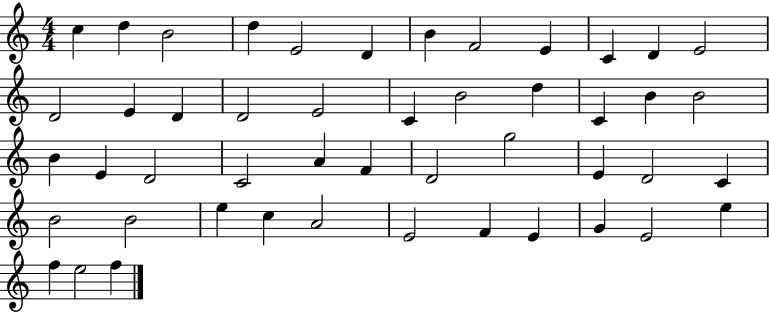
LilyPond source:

{
  \clef treble
  \numericTimeSignature
  \time 4/4
  \key c \major
  c''4 d''4 b'2 | d''4 e'2 d'4 | b'4 f'2 e'4 | c'4 d'4 e'2 | \break d'2 e'4 d'4 | d'2 e'2 | c'4 b'2 d''4 | c'4 b'4 b'2 | \break b'4 e'4 d'2 | c'2 a'4 f'4 | d'2 g''2 | e'4 d'2 c'4 | \break b'2 b'2 | e''4 c''4 a'2 | e'2 f'4 e'4 | g'4 e'2 e''4 | \break f''4 e''2 f''4 | \bar "|."
}